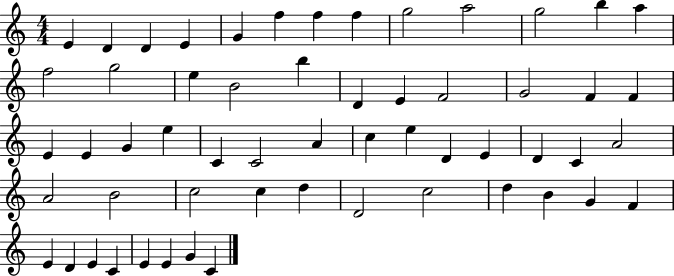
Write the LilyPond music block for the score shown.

{
  \clef treble
  \numericTimeSignature
  \time 4/4
  \key c \major
  e'4 d'4 d'4 e'4 | g'4 f''4 f''4 f''4 | g''2 a''2 | g''2 b''4 a''4 | \break f''2 g''2 | e''4 b'2 b''4 | d'4 e'4 f'2 | g'2 f'4 f'4 | \break e'4 e'4 g'4 e''4 | c'4 c'2 a'4 | c''4 e''4 d'4 e'4 | d'4 c'4 a'2 | \break a'2 b'2 | c''2 c''4 d''4 | d'2 c''2 | d''4 b'4 g'4 f'4 | \break e'4 d'4 e'4 c'4 | e'4 e'4 g'4 c'4 | \bar "|."
}